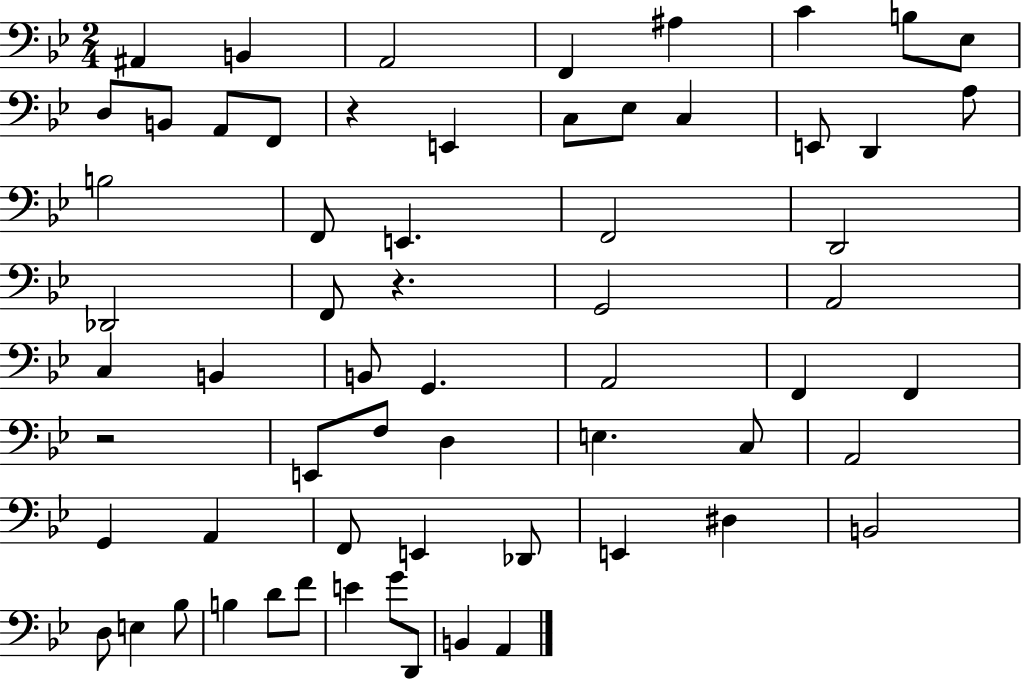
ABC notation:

X:1
T:
M:2/4
L:1/8
K:Bb clef=bass
^A,,2 =B,,2 | A,,4 | F,,2 ^A,2 | C2 =B, E, |
D, =B,, A,, F,, | z2 =E,,2 | C, E, C,2 | =E,, D,,2 A, |
=B,4 | F,, =E,,3 | F,,4 | D,,4 |
_D,,4 | F,, z3 | G,,4 | A,,4 |
C,2 =B,,2 | =B,, G,,3 | A,,4 | F,,2 F,,2 |
z4 | =E,, F, D,2 | =E,3 C, | A,,4 |
G,,2 A,,2 | F,, =E,,2 _D,, | =E,,2 ^D,2 | =B,,4 |
D, =E,2 B, | =B,2 D F | =E2 G D,, | =B,,2 A,,2 |]